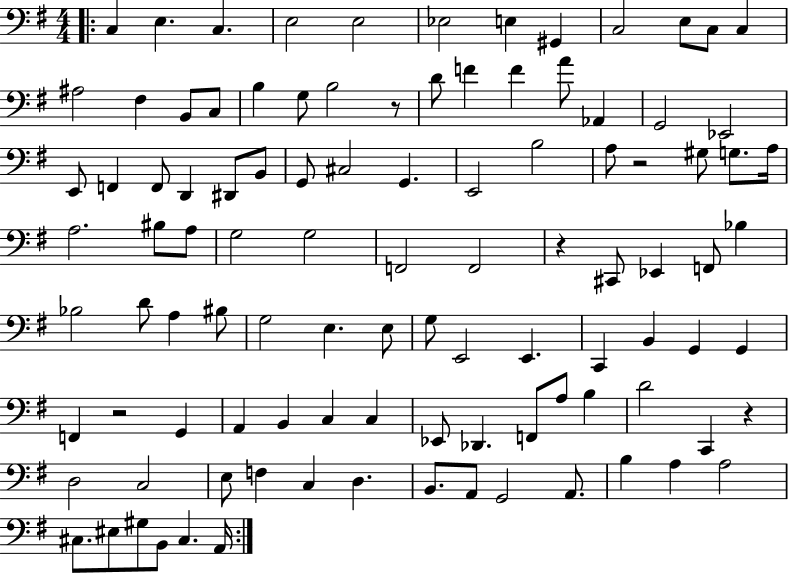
C3/q E3/q. C3/q. E3/h E3/h Eb3/h E3/q G#2/q C3/h E3/e C3/e C3/q A#3/h F#3/q B2/e C3/e B3/q G3/e B3/h R/e D4/e F4/q F4/q A4/e Ab2/q G2/h Eb2/h E2/e F2/q F2/e D2/q D#2/e B2/e G2/e C#3/h G2/q. E2/h B3/h A3/e R/h G#3/e G3/e. A3/s A3/h. B#3/e A3/e G3/h G3/h F2/h F2/h R/q C#2/e Eb2/q F2/e Bb3/q Bb3/h D4/e A3/q B#3/e G3/h E3/q. E3/e G3/e E2/h E2/q. C2/q B2/q G2/q G2/q F2/q R/h G2/q A2/q B2/q C3/q C3/q Eb2/e Db2/q. F2/e A3/e B3/q D4/h C2/q R/q D3/h C3/h E3/e F3/q C3/q D3/q. B2/e. A2/e G2/h A2/e. B3/q A3/q A3/h C#3/e. E#3/e G#3/e B2/e C#3/q. A2/s